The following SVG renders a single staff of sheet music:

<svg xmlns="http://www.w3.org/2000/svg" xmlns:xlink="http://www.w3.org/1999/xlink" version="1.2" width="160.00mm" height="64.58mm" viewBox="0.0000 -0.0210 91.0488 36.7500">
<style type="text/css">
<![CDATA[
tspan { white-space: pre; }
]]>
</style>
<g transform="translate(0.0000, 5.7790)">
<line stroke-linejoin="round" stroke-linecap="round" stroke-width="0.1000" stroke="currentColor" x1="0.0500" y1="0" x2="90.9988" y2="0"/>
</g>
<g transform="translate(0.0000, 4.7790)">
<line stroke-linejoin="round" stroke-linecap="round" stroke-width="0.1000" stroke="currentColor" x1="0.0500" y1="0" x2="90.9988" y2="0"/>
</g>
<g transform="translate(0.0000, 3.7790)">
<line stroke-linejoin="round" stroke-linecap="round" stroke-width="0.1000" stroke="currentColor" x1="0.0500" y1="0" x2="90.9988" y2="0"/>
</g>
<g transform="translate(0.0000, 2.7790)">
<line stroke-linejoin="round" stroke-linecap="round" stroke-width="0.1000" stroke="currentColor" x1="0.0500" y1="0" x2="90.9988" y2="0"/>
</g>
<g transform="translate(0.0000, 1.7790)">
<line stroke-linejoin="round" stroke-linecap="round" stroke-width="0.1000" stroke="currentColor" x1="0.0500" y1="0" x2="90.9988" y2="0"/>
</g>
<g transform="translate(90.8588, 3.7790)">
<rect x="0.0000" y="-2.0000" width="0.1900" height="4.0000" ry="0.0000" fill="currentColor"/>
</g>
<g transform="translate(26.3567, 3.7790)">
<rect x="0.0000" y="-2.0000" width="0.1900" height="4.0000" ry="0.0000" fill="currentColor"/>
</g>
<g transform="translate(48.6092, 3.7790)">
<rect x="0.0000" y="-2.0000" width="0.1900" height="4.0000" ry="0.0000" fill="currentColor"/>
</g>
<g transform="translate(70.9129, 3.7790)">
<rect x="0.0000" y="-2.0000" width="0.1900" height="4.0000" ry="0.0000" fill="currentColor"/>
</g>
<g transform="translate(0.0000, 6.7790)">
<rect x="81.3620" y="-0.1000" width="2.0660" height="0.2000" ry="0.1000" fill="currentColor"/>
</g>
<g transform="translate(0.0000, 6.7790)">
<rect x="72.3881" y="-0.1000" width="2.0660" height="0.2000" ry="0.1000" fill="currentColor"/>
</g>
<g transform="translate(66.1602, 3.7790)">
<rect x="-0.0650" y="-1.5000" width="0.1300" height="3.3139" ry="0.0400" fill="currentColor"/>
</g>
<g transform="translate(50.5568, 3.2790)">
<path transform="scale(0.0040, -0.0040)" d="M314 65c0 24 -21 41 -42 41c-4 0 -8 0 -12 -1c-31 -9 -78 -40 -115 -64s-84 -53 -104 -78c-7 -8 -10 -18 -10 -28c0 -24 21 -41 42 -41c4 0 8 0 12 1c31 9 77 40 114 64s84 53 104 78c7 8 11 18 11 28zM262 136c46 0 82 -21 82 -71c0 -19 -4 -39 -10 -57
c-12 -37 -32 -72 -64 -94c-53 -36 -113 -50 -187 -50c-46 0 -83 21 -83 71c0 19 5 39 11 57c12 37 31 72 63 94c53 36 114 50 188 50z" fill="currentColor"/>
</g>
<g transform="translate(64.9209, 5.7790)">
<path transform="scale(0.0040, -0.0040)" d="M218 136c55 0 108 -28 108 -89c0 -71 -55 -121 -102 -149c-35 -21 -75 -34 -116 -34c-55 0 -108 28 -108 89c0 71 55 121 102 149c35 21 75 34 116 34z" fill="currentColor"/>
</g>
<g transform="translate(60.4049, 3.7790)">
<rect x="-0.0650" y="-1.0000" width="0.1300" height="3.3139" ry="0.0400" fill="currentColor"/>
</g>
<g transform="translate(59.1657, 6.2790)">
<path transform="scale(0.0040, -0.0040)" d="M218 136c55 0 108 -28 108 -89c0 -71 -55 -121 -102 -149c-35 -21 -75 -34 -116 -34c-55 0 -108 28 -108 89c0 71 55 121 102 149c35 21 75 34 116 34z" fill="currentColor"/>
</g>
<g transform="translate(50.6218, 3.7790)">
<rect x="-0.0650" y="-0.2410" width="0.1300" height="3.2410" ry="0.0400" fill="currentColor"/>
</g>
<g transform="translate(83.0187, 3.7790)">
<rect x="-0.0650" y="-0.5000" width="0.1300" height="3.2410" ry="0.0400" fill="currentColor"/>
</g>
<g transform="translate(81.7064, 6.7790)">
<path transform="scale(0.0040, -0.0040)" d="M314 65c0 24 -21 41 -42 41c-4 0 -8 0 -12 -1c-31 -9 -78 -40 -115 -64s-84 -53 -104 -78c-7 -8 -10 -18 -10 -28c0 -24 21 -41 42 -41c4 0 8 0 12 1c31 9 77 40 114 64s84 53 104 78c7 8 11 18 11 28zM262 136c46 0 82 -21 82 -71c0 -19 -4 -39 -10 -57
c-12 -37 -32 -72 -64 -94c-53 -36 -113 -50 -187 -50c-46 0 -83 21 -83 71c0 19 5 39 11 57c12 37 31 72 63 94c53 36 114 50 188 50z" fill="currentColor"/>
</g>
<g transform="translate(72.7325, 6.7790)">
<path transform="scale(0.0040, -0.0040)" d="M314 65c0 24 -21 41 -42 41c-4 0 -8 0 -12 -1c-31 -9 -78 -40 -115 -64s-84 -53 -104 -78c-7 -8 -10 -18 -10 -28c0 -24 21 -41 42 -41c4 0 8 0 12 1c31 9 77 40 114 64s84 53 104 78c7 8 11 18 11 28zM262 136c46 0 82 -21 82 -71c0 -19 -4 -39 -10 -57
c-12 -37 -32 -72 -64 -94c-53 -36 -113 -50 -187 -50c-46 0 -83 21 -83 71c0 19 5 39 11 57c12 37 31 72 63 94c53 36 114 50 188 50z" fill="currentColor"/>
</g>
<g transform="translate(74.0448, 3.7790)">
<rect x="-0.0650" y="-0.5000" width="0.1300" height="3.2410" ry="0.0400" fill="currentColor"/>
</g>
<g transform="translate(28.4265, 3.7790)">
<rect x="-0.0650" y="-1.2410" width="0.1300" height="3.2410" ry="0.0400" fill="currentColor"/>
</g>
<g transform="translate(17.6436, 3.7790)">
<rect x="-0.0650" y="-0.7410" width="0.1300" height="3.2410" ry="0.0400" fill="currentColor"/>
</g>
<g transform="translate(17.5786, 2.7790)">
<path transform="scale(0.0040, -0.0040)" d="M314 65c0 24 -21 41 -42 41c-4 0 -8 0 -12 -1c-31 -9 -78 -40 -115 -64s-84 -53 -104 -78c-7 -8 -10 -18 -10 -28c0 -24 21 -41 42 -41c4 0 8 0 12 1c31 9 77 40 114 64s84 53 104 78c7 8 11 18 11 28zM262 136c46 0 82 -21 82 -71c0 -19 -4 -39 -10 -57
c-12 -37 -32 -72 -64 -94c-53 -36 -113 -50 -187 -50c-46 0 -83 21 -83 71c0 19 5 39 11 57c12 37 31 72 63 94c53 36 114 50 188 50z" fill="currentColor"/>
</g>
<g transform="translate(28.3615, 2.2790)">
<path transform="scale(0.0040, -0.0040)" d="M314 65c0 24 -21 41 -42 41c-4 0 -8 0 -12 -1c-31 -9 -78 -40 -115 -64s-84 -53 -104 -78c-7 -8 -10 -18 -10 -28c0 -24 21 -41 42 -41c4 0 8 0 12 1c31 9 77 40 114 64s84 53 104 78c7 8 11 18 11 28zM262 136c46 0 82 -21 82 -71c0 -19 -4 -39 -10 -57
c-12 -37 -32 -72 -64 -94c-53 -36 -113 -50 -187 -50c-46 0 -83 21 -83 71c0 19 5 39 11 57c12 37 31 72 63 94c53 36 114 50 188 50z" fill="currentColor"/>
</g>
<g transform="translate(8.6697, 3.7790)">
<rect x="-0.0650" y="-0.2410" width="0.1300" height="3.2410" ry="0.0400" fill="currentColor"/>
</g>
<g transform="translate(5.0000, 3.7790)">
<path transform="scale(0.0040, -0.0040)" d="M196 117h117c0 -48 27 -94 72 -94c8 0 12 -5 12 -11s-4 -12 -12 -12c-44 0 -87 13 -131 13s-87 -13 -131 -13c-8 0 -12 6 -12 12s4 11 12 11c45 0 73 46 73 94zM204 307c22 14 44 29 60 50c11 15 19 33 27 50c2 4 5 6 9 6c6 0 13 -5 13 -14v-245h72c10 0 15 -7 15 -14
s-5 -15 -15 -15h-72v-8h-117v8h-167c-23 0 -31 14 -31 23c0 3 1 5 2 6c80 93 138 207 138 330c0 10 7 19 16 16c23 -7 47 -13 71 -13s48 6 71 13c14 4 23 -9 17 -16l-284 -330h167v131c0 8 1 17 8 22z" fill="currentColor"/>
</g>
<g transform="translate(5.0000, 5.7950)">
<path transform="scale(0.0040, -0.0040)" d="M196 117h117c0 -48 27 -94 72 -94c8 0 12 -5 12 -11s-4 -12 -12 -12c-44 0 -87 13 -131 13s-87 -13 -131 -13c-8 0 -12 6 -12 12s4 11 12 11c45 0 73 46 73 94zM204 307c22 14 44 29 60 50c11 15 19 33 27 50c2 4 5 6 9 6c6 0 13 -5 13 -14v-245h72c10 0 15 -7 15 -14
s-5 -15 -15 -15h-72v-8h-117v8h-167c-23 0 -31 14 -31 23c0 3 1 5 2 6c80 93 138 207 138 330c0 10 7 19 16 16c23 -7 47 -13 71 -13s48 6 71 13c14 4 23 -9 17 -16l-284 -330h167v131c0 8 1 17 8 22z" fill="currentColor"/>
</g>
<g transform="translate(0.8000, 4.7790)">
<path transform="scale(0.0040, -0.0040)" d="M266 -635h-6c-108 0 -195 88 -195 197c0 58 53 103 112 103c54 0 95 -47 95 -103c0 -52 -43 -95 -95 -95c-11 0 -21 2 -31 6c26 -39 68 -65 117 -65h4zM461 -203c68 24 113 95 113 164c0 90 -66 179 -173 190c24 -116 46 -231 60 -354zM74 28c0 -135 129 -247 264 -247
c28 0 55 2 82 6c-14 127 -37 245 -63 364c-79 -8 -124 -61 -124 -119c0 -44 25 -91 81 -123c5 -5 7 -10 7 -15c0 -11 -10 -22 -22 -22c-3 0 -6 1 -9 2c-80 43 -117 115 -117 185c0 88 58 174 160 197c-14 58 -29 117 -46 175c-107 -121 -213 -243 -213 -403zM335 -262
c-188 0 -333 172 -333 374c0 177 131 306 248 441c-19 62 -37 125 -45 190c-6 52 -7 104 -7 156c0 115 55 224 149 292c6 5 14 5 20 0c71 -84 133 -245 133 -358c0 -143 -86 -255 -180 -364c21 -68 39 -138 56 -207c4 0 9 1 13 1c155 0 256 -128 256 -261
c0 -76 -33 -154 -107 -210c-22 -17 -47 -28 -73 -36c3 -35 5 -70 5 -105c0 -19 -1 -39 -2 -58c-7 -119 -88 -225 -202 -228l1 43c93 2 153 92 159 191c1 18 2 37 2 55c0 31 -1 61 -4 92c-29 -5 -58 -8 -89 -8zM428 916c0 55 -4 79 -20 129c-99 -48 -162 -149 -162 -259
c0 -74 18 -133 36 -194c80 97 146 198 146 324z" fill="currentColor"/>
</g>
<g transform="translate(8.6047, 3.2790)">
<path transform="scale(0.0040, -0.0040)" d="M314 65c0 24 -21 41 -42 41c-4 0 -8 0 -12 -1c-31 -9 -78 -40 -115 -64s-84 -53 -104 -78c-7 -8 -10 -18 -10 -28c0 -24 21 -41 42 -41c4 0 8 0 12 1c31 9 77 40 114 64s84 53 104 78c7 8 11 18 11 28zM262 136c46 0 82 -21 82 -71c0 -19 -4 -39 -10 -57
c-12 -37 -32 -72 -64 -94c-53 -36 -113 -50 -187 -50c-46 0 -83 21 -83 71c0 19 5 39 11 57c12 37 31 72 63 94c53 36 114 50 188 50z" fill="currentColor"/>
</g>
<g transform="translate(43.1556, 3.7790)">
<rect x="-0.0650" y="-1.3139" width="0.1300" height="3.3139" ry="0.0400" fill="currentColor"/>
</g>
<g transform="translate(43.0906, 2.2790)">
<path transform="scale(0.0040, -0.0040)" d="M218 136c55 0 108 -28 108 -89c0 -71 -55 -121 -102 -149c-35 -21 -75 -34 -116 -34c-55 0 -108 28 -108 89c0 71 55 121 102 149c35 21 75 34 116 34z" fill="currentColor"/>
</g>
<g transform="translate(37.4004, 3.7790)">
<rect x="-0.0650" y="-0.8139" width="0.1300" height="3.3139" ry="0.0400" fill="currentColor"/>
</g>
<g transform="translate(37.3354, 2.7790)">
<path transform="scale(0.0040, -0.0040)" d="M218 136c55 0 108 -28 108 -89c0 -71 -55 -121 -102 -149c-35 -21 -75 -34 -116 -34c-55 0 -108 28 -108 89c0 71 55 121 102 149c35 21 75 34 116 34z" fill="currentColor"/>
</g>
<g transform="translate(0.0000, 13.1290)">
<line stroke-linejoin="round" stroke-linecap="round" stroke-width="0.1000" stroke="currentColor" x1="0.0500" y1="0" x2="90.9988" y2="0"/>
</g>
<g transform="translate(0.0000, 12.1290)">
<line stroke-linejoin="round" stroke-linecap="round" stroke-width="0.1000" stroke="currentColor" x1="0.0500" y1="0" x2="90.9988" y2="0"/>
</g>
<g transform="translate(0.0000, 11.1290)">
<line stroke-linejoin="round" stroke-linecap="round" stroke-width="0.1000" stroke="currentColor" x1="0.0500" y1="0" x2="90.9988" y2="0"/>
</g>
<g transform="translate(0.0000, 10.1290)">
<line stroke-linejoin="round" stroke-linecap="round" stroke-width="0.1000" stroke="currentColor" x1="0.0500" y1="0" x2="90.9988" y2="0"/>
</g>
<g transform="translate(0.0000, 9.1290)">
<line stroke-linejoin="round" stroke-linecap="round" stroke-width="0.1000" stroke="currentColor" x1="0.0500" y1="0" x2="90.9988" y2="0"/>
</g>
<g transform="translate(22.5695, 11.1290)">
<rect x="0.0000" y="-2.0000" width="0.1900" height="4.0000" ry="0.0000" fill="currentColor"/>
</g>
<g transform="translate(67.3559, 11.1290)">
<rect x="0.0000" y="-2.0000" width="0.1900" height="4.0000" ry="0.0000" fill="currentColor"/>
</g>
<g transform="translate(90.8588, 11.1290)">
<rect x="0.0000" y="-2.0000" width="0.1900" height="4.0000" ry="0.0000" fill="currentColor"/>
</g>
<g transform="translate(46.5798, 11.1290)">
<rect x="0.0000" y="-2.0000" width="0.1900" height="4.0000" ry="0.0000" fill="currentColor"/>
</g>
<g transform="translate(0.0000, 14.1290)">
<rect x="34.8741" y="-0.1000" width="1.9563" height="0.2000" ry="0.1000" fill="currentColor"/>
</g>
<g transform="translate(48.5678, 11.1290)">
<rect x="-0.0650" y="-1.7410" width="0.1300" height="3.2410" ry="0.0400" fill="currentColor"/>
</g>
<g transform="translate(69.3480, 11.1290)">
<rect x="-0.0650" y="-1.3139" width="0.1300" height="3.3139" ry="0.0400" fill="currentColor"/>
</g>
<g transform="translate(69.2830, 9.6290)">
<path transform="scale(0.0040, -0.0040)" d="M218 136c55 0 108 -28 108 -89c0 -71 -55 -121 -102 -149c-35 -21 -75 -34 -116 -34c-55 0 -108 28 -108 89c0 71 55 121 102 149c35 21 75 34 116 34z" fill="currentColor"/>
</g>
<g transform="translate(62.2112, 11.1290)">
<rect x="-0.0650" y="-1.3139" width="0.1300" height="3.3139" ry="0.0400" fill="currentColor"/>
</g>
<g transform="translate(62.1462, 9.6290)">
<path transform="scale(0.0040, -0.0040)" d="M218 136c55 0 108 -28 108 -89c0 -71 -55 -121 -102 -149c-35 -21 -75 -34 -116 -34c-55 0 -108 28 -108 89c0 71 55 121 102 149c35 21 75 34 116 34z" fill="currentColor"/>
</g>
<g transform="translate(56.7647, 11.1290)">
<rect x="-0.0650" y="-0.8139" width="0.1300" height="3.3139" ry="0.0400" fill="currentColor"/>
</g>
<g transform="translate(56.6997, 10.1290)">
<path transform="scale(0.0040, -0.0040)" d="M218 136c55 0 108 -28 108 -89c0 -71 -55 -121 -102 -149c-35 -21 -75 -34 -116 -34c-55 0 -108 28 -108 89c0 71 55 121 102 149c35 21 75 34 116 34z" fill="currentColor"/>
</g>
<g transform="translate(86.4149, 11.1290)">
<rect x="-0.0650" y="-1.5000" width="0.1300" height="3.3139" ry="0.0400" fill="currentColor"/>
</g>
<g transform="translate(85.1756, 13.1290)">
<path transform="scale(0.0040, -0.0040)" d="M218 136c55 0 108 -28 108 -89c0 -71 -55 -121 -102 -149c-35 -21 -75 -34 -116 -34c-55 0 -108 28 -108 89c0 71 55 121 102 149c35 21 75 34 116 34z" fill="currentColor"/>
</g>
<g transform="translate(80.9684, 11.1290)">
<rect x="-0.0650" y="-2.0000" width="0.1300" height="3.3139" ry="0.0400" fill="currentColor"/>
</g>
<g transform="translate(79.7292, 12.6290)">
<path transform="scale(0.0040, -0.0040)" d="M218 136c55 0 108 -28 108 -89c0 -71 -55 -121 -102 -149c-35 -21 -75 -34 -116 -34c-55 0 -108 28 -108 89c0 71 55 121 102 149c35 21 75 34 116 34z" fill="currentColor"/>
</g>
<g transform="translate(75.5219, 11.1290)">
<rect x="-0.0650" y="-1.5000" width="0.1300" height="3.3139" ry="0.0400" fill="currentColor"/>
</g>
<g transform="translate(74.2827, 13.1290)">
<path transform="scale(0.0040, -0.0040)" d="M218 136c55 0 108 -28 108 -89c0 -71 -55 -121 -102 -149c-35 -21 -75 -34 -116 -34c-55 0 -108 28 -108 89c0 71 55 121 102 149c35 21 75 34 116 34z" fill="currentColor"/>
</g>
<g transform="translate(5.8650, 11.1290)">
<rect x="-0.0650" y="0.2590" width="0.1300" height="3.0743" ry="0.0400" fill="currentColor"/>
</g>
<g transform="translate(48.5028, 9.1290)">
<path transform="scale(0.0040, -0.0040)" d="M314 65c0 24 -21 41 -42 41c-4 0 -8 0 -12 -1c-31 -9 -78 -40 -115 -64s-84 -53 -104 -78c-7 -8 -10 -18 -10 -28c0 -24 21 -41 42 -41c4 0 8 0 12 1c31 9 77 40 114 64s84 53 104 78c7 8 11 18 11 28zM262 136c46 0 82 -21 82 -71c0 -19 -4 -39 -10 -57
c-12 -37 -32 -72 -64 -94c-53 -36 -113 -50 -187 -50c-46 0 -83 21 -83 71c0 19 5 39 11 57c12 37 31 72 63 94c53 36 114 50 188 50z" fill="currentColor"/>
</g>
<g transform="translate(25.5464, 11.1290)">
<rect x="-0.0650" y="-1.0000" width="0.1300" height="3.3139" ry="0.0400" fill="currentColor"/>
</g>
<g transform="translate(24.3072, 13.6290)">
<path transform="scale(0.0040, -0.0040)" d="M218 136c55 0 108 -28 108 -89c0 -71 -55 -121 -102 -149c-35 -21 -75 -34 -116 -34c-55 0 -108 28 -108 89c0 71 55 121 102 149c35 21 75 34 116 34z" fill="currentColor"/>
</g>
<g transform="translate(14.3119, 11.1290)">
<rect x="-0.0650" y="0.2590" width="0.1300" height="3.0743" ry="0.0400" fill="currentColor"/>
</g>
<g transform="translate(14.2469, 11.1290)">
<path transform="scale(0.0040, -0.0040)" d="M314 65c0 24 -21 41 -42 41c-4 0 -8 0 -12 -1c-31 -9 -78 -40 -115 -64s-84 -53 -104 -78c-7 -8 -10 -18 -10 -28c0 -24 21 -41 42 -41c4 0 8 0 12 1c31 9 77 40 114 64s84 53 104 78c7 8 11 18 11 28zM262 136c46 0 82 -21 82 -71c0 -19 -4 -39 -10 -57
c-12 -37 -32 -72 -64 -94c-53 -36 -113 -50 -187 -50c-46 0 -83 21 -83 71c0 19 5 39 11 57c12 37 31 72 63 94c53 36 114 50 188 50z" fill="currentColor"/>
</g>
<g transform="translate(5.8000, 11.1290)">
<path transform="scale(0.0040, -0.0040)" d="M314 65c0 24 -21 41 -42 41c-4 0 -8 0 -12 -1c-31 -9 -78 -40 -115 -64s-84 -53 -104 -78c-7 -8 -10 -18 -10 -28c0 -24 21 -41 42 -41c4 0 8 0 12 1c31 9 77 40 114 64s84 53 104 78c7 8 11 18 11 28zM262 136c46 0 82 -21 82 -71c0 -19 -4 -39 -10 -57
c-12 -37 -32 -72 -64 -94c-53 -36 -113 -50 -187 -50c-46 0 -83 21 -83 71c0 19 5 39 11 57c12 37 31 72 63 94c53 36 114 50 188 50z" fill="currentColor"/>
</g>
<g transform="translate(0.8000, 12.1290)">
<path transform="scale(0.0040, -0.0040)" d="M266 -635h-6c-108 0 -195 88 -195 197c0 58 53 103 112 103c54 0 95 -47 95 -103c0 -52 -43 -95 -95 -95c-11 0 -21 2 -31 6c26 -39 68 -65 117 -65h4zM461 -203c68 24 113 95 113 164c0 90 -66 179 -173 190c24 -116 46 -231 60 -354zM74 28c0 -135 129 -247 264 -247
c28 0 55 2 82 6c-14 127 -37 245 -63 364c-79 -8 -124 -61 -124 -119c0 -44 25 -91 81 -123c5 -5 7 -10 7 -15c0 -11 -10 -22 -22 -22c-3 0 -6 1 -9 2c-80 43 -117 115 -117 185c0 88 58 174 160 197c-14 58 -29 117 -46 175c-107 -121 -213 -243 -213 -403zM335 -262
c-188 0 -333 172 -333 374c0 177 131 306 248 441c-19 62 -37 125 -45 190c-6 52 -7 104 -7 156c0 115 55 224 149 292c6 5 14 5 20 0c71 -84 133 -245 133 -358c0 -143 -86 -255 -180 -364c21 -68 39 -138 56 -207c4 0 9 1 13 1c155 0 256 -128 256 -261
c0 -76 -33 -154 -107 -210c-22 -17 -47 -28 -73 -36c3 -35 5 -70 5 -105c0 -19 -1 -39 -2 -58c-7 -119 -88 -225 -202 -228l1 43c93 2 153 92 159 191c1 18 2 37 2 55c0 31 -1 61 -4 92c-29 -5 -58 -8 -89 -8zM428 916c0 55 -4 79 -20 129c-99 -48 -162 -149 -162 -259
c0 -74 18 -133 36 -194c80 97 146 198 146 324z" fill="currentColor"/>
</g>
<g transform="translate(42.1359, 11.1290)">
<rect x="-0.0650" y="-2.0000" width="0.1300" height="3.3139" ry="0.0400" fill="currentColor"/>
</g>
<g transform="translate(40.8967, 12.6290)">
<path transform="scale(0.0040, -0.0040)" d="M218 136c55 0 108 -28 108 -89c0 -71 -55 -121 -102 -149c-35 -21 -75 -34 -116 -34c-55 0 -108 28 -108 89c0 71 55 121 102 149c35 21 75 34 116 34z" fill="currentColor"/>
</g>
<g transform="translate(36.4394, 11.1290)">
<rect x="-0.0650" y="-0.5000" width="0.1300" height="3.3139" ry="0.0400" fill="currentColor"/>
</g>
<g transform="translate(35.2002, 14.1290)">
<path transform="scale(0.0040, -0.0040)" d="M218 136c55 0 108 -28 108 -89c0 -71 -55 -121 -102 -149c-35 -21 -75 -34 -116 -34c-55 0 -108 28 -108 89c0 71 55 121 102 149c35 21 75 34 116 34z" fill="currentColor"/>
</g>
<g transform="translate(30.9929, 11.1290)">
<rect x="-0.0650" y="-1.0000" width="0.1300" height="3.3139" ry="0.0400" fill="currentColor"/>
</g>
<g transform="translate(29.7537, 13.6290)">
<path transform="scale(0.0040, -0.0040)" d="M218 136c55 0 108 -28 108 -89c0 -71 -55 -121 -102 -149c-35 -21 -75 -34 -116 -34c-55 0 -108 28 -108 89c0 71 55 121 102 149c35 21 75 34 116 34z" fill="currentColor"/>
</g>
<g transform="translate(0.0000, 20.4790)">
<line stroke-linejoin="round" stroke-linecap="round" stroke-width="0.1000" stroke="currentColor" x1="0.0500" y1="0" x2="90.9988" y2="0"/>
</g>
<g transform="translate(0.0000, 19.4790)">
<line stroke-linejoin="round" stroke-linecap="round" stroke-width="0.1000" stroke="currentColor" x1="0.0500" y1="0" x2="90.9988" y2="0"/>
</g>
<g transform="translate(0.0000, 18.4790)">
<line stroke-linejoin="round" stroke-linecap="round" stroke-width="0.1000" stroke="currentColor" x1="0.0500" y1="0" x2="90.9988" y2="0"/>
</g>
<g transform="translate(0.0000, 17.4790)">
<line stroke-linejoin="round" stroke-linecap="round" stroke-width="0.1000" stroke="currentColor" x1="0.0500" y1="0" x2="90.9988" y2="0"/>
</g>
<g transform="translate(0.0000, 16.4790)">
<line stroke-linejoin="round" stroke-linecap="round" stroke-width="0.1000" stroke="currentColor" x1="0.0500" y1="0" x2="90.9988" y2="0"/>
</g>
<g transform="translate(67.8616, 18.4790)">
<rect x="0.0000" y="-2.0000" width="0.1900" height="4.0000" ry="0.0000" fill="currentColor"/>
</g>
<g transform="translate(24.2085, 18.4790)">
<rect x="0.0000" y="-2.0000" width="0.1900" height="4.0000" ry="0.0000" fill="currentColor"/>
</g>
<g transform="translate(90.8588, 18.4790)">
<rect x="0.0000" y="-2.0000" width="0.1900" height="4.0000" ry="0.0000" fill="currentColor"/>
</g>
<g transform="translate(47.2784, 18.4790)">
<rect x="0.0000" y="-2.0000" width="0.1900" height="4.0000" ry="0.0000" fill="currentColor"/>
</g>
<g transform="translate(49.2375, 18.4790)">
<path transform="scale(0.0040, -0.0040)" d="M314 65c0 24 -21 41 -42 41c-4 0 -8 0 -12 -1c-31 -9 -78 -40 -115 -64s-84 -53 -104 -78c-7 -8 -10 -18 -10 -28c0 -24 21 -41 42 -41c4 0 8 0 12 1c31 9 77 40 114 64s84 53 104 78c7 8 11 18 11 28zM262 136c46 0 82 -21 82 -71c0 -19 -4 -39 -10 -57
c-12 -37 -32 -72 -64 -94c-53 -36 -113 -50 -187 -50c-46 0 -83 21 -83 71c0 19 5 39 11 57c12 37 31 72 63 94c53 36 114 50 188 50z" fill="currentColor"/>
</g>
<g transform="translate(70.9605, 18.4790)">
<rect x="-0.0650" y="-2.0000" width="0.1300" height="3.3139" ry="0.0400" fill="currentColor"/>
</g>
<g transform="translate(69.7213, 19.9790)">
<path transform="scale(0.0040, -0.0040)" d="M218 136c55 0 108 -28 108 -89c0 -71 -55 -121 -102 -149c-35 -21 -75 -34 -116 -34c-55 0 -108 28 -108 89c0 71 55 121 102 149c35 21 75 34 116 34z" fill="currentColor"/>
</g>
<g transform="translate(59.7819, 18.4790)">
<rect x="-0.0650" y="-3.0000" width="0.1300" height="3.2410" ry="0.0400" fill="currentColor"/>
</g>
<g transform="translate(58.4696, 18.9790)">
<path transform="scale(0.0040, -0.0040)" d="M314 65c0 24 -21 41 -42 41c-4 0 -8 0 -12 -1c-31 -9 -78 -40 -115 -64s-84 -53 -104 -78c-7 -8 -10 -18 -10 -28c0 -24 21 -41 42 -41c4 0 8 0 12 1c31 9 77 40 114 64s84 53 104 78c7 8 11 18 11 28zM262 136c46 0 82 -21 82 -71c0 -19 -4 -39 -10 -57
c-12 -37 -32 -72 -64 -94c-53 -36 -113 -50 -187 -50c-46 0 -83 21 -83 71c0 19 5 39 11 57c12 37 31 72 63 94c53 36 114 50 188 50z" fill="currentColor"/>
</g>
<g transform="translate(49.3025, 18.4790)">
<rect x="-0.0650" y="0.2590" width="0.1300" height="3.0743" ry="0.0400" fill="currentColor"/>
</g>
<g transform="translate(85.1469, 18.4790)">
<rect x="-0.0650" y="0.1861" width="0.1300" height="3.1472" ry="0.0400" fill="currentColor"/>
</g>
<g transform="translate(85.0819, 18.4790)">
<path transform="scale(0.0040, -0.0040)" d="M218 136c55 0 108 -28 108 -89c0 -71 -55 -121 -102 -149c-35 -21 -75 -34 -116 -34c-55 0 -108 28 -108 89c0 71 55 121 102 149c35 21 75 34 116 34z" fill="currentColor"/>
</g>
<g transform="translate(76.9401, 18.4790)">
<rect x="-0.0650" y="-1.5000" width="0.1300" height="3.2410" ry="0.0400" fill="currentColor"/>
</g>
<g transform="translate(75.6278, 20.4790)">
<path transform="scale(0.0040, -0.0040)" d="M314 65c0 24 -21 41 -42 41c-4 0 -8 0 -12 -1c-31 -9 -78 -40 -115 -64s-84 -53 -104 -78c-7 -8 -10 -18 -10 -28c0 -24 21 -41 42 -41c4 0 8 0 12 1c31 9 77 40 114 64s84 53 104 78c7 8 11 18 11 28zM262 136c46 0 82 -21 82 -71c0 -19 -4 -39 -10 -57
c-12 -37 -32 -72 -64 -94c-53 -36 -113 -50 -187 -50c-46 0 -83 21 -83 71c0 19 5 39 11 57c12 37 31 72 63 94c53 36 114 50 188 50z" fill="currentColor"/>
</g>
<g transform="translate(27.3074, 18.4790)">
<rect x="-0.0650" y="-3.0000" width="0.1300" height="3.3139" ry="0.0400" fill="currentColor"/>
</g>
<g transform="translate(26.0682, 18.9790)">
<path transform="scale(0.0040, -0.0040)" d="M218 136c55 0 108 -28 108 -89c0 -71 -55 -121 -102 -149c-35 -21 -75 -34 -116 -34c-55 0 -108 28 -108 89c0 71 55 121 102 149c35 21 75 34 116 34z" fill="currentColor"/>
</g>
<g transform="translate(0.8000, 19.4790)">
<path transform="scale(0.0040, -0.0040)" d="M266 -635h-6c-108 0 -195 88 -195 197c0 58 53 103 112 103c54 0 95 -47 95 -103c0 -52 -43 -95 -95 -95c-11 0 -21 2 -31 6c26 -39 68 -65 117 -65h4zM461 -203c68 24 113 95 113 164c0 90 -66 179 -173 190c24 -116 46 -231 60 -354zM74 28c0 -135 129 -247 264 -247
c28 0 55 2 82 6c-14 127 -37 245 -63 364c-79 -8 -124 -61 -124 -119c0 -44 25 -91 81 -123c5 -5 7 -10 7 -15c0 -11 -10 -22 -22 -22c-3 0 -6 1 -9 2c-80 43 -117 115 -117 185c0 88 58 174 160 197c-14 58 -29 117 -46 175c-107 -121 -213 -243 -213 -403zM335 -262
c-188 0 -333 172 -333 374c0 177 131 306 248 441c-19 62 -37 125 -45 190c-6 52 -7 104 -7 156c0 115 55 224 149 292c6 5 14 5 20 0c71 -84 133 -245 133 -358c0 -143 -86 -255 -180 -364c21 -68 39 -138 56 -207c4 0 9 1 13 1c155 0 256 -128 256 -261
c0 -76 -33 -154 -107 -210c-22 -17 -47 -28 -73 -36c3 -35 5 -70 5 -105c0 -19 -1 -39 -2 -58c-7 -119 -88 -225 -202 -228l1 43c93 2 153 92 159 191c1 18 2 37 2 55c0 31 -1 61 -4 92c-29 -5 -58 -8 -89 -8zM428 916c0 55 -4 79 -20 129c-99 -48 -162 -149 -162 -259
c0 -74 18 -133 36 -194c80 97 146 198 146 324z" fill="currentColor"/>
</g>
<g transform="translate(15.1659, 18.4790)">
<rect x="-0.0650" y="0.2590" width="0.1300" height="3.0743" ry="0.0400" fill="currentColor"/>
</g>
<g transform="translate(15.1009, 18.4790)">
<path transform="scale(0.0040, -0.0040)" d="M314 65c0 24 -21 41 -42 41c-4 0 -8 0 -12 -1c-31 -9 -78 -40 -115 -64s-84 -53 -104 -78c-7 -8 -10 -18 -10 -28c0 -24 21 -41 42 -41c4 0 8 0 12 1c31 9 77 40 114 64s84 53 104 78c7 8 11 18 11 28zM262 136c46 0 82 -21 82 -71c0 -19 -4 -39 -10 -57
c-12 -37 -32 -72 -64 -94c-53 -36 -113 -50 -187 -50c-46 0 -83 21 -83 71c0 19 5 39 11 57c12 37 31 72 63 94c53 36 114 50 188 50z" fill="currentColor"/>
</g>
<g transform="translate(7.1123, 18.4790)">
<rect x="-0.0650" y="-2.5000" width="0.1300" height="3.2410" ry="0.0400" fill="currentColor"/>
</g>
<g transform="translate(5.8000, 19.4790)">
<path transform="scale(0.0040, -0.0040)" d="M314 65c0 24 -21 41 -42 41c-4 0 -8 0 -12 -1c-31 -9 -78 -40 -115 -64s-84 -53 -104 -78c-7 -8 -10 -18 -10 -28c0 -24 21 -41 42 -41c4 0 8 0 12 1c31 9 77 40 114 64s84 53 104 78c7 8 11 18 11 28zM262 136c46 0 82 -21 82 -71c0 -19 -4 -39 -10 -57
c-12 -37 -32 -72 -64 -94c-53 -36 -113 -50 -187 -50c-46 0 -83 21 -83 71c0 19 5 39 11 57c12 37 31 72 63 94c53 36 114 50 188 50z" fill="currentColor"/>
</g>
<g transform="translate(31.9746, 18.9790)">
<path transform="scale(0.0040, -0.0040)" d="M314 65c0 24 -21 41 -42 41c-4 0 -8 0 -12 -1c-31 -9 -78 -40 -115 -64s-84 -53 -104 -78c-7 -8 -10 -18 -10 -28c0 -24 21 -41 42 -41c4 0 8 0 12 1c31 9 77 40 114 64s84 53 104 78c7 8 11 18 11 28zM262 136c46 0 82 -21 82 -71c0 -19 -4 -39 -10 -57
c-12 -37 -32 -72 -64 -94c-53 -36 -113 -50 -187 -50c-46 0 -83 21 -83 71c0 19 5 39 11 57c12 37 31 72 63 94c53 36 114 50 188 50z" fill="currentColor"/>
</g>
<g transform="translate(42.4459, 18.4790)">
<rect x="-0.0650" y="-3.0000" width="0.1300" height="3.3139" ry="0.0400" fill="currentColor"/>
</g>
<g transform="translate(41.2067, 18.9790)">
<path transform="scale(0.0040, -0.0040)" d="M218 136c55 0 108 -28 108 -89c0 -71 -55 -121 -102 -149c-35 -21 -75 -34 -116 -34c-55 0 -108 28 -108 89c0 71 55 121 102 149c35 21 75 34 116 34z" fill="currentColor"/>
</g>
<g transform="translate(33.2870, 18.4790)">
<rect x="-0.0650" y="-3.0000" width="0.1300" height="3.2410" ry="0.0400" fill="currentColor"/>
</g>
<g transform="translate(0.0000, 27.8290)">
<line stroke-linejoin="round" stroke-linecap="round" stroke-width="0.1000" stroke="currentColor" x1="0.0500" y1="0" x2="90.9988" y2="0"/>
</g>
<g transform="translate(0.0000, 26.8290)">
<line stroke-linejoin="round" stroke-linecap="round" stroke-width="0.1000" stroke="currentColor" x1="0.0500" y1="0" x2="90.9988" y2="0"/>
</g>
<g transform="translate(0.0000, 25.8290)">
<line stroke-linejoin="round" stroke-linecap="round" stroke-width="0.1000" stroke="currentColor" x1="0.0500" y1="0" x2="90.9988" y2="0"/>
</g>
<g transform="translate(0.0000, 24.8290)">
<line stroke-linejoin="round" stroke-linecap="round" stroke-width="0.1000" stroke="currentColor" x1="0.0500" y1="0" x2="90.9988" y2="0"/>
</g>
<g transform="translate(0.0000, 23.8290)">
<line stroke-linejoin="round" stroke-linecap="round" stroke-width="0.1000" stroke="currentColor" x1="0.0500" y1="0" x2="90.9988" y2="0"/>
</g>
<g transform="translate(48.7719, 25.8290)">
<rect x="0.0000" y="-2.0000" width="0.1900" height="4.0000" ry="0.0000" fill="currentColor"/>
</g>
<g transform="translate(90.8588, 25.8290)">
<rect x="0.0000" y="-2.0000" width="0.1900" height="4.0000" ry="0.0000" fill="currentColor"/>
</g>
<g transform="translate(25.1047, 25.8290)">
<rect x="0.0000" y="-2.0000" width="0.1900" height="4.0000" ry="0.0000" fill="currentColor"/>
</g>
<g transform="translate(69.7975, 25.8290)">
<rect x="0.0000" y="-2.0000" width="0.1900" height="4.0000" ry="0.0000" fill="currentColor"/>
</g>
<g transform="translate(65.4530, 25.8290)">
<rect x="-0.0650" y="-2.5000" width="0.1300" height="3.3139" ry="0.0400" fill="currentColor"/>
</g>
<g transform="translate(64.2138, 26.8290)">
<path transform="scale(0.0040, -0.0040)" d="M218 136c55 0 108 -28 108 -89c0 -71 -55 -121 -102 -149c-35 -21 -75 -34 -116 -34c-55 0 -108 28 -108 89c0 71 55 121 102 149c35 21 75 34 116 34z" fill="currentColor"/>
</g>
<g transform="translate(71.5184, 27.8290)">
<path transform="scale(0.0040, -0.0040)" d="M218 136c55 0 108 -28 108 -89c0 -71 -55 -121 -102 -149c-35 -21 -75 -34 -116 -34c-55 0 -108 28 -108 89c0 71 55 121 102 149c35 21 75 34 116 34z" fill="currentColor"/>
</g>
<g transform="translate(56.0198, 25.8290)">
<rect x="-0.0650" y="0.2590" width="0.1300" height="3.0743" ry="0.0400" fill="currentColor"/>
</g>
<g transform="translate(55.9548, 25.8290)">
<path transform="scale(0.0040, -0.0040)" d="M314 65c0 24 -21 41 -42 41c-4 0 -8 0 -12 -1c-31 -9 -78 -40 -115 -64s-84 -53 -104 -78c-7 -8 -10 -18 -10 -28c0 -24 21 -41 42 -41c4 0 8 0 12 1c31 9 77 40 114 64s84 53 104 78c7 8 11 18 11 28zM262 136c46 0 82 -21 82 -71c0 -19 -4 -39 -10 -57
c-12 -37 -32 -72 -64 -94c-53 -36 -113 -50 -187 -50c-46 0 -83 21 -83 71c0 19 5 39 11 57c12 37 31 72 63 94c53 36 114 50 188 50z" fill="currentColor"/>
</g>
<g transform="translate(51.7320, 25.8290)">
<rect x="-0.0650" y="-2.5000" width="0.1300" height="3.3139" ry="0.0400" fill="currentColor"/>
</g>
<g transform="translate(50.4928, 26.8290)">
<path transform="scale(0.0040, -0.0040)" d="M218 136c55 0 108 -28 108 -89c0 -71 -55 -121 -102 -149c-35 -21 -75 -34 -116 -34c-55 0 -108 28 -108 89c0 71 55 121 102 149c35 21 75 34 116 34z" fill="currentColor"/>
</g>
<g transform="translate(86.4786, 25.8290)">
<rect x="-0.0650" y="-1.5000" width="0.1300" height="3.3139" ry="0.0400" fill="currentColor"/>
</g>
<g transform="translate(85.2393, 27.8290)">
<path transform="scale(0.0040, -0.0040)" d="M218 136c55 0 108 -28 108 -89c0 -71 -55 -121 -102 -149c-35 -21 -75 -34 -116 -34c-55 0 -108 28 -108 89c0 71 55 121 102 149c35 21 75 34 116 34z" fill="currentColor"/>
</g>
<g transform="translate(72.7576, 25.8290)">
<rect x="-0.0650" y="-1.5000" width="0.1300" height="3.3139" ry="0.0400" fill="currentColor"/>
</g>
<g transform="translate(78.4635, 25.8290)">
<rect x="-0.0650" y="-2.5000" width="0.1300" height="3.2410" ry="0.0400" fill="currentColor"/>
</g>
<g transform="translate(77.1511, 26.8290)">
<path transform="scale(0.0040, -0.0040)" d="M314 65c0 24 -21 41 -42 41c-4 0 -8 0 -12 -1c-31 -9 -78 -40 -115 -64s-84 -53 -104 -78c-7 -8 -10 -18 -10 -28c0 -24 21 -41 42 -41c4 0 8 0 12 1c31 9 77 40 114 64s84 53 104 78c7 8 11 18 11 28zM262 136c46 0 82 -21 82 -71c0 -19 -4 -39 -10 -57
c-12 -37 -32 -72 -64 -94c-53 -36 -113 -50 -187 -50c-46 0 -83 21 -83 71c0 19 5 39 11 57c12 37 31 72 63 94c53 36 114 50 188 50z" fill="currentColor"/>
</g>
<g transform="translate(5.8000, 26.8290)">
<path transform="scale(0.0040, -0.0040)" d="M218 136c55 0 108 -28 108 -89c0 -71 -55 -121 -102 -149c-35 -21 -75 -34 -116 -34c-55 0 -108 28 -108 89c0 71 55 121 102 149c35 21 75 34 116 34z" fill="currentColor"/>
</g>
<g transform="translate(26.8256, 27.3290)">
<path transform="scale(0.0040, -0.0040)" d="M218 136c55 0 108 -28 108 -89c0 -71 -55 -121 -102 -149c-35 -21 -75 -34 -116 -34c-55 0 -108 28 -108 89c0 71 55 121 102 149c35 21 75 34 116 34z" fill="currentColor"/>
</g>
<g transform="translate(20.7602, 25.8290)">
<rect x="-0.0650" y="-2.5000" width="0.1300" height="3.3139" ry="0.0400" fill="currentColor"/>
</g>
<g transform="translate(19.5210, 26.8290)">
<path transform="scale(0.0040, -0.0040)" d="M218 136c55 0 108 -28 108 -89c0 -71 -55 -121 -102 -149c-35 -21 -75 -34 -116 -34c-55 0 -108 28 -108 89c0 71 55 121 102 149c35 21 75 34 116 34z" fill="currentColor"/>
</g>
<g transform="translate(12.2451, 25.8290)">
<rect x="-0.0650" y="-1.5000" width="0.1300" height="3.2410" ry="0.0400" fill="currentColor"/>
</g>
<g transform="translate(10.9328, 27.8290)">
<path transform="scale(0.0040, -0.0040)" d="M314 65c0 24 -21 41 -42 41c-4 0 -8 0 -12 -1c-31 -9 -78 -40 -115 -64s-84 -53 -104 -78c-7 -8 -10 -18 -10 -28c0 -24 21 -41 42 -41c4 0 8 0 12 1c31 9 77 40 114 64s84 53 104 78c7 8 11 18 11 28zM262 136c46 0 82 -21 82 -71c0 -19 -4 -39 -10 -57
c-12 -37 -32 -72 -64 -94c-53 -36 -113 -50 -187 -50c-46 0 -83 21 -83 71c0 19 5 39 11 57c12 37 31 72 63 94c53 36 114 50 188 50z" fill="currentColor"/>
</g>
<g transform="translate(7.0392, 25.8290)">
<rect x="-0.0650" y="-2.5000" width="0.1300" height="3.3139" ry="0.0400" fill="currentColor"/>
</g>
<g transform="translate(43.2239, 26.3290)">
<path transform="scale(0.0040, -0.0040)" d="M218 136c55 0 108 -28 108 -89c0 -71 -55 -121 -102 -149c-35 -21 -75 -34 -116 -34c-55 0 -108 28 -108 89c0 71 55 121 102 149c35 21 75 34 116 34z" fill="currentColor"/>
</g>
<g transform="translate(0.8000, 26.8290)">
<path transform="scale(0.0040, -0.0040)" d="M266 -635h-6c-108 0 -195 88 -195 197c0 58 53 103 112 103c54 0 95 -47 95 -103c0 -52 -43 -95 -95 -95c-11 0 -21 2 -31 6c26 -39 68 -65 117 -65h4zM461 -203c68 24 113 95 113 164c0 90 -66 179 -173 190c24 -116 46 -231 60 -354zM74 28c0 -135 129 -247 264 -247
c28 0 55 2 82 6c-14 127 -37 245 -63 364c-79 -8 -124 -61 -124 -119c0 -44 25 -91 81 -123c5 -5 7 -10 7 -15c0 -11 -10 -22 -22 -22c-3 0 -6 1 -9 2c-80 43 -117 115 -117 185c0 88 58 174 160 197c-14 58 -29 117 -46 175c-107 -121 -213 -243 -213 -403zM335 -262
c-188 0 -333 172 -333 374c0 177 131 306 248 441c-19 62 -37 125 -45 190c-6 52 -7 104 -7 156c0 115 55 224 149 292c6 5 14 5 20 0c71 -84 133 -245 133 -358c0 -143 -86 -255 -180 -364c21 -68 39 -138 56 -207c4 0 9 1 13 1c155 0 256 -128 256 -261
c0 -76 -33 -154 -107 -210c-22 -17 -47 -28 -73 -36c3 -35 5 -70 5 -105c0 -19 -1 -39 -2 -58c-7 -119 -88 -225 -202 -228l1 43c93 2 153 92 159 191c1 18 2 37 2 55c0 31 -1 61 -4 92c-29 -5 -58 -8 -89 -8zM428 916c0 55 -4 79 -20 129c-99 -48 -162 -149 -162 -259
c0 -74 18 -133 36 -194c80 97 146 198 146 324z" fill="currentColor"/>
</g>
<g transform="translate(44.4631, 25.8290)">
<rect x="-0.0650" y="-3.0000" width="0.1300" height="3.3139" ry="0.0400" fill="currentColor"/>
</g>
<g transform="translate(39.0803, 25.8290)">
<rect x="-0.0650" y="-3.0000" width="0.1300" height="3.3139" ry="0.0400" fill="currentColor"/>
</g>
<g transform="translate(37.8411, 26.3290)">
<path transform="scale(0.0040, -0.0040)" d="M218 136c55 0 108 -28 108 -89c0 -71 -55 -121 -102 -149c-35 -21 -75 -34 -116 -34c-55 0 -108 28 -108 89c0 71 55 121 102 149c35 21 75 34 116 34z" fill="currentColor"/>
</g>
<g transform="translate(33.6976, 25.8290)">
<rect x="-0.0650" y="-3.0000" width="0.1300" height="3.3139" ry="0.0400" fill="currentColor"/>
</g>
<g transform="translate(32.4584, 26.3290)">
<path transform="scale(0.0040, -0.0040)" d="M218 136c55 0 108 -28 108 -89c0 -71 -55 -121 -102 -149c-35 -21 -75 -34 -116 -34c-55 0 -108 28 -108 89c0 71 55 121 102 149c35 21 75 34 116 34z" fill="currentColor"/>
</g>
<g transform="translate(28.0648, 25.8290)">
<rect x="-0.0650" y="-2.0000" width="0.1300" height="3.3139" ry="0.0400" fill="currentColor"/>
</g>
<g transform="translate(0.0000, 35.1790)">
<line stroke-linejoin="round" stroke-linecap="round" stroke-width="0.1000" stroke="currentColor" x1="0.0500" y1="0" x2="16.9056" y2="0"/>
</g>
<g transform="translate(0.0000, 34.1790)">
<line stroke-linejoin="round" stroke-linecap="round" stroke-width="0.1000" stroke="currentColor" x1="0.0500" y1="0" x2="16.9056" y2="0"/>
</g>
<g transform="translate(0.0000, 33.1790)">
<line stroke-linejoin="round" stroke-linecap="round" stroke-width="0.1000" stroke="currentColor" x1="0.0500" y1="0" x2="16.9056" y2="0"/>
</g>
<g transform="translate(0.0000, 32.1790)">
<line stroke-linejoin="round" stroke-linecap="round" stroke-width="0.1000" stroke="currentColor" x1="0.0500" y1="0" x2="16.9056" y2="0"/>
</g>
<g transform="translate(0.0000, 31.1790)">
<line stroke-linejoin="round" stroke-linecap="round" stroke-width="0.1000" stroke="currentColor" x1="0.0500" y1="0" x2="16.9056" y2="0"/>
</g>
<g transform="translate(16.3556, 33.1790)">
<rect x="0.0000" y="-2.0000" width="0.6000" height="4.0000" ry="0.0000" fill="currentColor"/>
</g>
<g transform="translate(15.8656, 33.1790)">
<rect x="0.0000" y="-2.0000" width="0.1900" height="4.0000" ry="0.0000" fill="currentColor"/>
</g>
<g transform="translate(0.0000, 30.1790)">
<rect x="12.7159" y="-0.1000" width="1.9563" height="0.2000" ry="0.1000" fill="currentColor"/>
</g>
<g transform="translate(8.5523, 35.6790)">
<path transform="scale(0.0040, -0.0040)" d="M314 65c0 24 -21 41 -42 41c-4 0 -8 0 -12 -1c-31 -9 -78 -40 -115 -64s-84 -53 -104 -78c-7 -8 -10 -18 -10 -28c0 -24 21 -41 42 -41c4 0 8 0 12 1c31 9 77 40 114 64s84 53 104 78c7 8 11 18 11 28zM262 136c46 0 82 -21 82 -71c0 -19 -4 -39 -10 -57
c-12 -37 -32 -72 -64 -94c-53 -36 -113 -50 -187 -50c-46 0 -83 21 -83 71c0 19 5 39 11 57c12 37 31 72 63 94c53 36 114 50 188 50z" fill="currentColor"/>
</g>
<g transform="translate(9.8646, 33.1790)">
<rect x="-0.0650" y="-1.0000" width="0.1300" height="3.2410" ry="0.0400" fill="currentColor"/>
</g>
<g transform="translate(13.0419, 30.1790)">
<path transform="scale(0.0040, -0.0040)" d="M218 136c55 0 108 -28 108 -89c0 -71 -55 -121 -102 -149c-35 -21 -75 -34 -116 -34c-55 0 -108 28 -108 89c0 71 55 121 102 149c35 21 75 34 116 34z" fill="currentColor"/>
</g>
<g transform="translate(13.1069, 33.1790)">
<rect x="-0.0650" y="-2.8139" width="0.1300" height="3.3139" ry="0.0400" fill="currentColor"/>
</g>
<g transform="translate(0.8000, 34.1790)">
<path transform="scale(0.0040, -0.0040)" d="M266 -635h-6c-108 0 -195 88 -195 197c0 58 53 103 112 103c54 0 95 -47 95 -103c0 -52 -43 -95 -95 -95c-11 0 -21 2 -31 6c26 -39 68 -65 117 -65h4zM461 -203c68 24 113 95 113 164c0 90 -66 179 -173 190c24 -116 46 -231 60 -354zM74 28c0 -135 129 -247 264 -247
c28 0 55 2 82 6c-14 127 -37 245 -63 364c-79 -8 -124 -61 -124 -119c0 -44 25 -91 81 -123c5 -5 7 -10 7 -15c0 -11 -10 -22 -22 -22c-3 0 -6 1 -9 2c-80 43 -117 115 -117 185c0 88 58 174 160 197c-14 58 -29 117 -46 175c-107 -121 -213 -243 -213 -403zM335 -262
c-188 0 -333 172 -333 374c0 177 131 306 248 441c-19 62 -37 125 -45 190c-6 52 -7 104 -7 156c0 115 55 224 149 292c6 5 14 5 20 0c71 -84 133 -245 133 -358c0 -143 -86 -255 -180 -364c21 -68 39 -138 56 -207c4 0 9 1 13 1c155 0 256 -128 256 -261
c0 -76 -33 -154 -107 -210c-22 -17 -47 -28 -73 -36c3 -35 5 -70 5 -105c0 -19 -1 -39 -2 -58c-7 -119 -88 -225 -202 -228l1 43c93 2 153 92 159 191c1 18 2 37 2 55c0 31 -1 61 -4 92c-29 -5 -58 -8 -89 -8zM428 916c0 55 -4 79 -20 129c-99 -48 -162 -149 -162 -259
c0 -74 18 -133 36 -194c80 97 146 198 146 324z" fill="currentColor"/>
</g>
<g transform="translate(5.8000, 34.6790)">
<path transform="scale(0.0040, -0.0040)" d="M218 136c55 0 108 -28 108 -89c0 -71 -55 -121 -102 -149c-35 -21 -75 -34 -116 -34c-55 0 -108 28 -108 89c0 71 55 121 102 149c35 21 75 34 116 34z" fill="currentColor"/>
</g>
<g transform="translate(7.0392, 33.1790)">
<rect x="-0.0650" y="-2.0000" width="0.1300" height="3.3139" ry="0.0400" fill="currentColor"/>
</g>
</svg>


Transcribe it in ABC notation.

X:1
T:
M:4/4
L:1/8
K:C
c4 d4 | e4 d2 e2 | c4 D2 E2 | C4 C4 |
B4 B4 | D2 D2 C2 F2 | f4 d2 e2 | e2 E2 F2 E2 |
G4 B4 | A2 A4 A2 | B4 A4 | F2 E4 B2 |
G2 E4 G2 | F2 A2 A2 A2 | G2 B4 G2 | E2 G4 E2 |
F2 D4 a2 |]